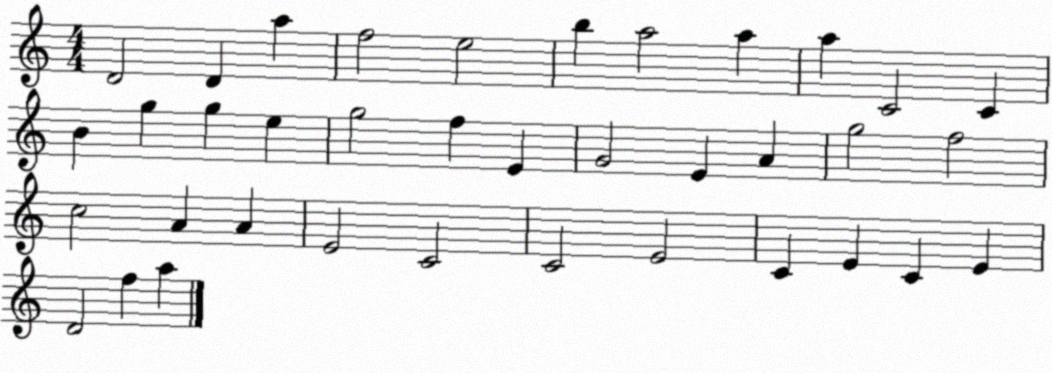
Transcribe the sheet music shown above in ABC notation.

X:1
T:
M:4/4
L:1/8
K:C
D4 D2 a2 | f4 e4 | b2 a4 a2 | a2 C4 C2 |
B2 g2 g2 e2 | g4 f2 E2 | G4 E2 A2 | g4 f4 |
c4 A2 A2 | E4 C4 | C4 E4 | C2 E2 C2 E2 |
D4 f2 a2 |]